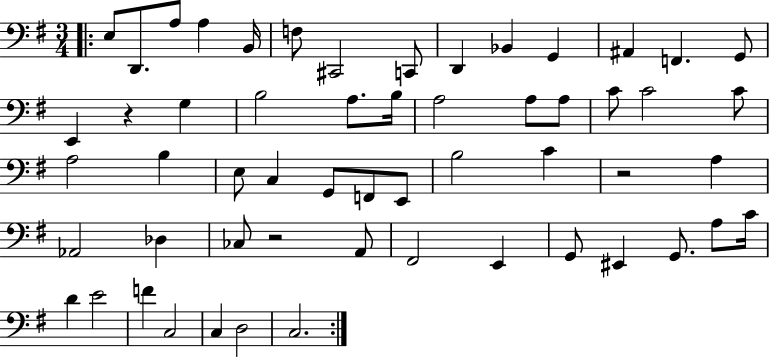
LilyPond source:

{
  \clef bass
  \numericTimeSignature
  \time 3/4
  \key g \major
  \repeat volta 2 { \bar ".|:" e8 d,8. a8 a4 b,16 | f8 cis,2 c,8 | d,4 bes,4 g,4 | ais,4 f,4. g,8 | \break e,4 r4 g4 | b2 a8. b16 | a2 a8 a8 | c'8 c'2 c'8 | \break a2 b4 | e8 c4 g,8 f,8 e,8 | b2 c'4 | r2 a4 | \break aes,2 des4 | ces8 r2 a,8 | fis,2 e,4 | g,8 eis,4 g,8. a8 c'16 | \break d'4 e'2 | f'4 c2 | c4 d2 | c2. | \break }
}